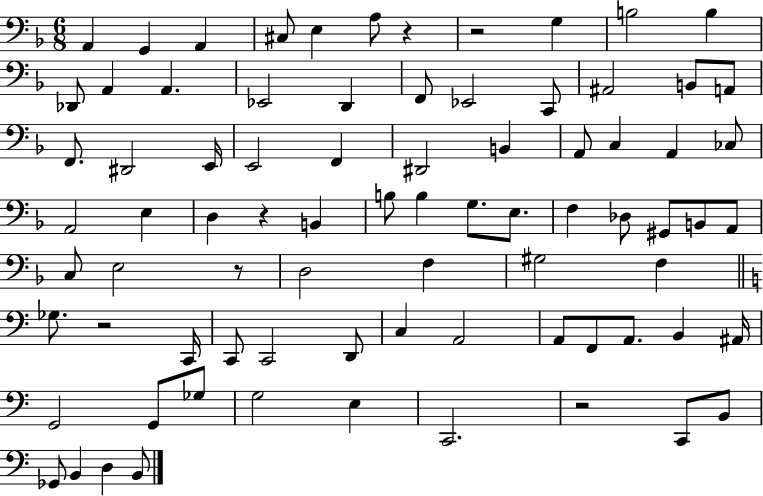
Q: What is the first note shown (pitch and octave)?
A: A2